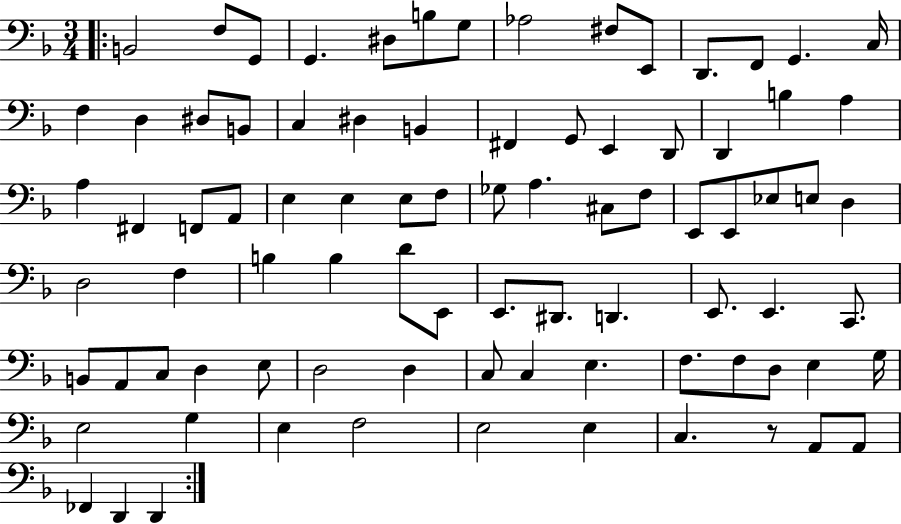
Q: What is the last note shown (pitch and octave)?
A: D2